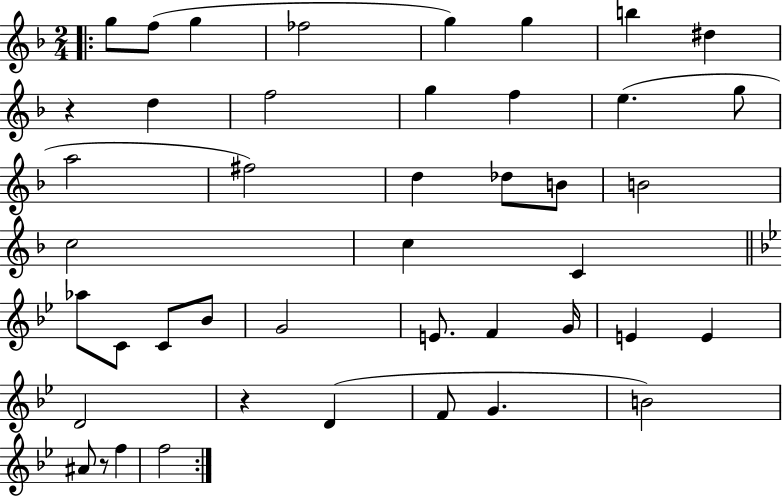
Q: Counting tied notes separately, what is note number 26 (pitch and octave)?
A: C4